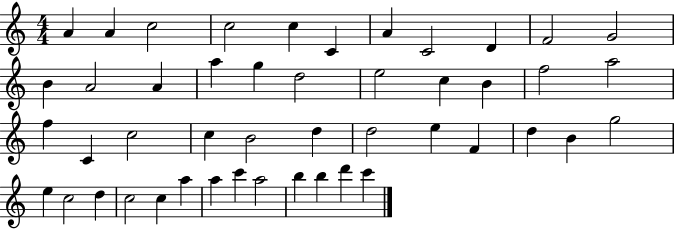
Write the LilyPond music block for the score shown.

{
  \clef treble
  \numericTimeSignature
  \time 4/4
  \key c \major
  a'4 a'4 c''2 | c''2 c''4 c'4 | a'4 c'2 d'4 | f'2 g'2 | \break b'4 a'2 a'4 | a''4 g''4 d''2 | e''2 c''4 b'4 | f''2 a''2 | \break f''4 c'4 c''2 | c''4 b'2 d''4 | d''2 e''4 f'4 | d''4 b'4 g''2 | \break e''4 c''2 d''4 | c''2 c''4 a''4 | a''4 c'''4 a''2 | b''4 b''4 d'''4 c'''4 | \break \bar "|."
}